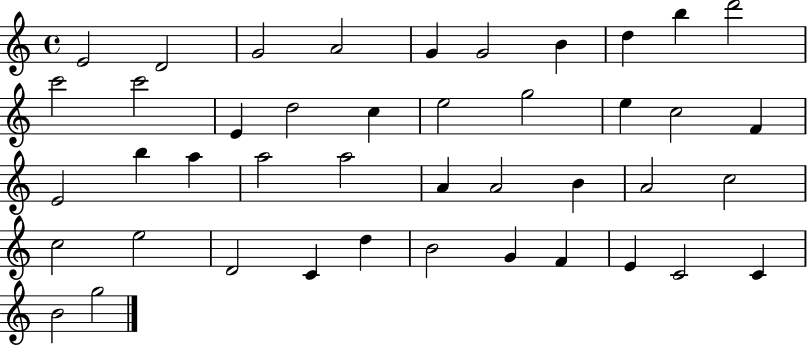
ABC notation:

X:1
T:
M:C
L:1/8
K:C
E4 D4 | G4 A4 | G2 G4 B2 | d2 b2 d'4 |
c'4 c'4 | E2 d4 c2 | e4 g4 | e2 c4 F2 |
E4 b2 a2 | a4 a4 | A2 A4 B2 | A4 c4 |
c4 e4 | D4 C2 d2 | B4 G2 F2 | E2 C4 C2 |
B4 g4 |]